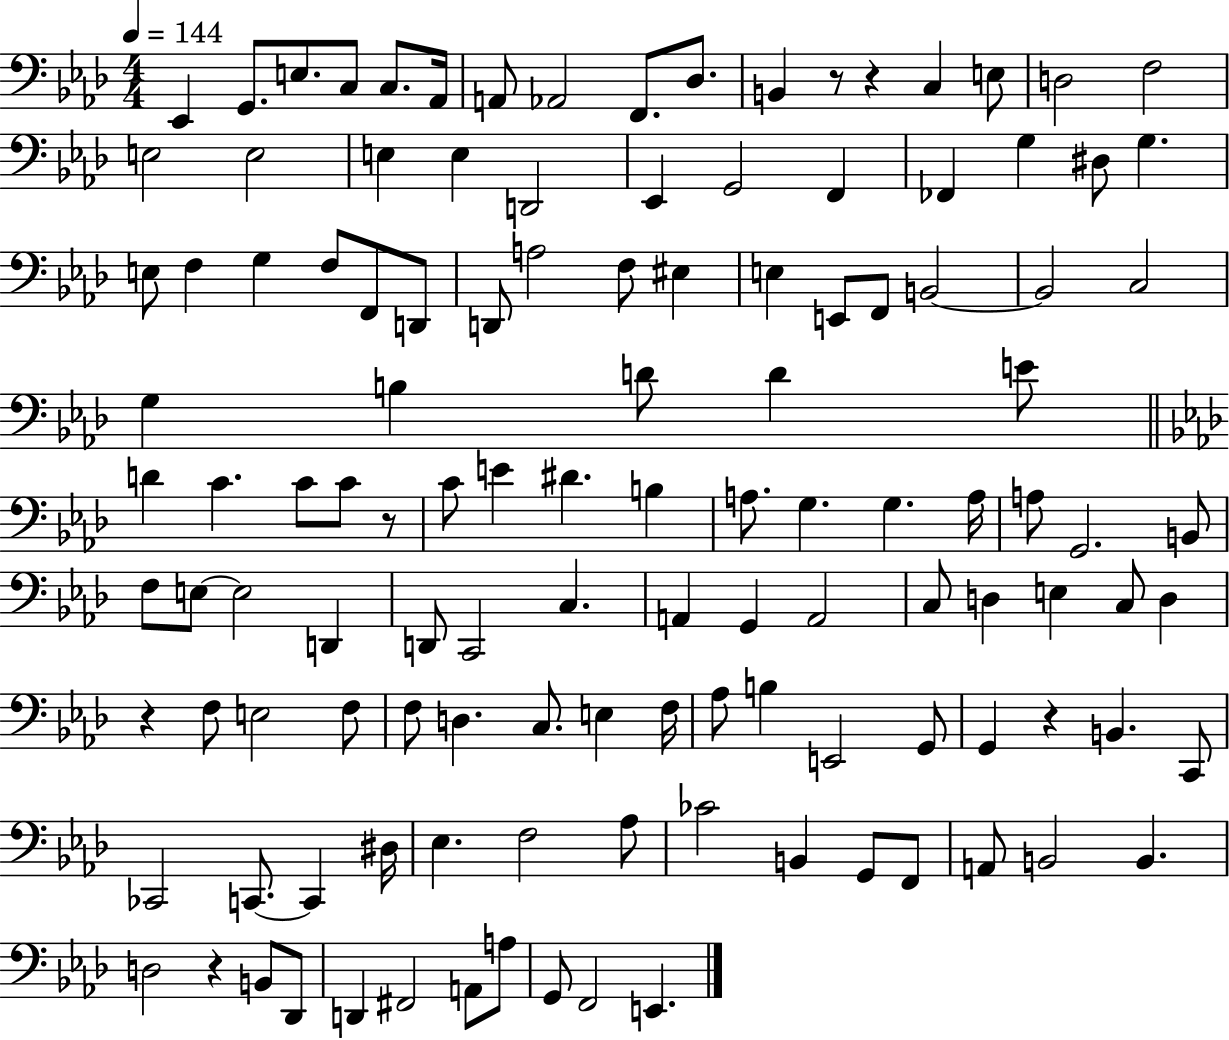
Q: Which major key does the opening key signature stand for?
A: Ab major